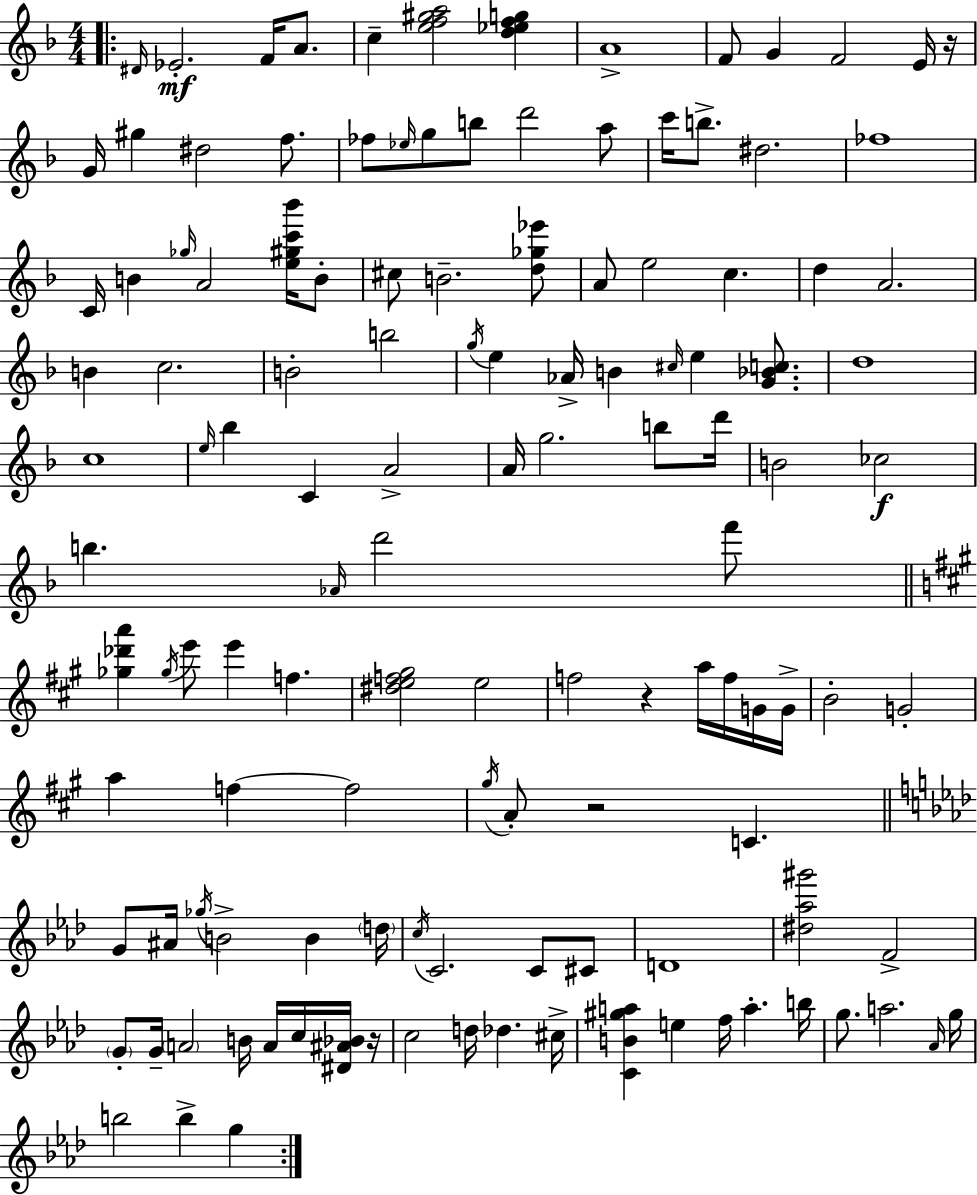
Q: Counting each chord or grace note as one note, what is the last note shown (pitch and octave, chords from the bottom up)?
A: G5